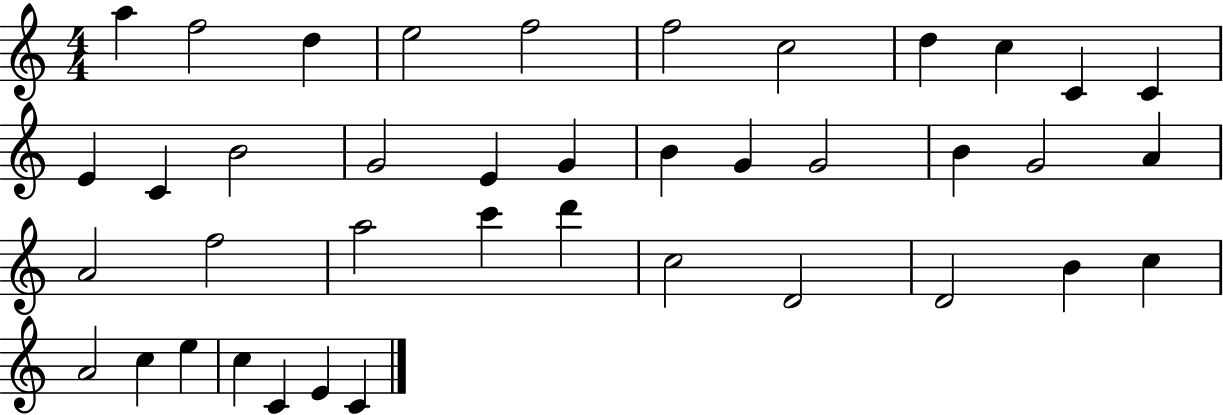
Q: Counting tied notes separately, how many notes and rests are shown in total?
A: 40